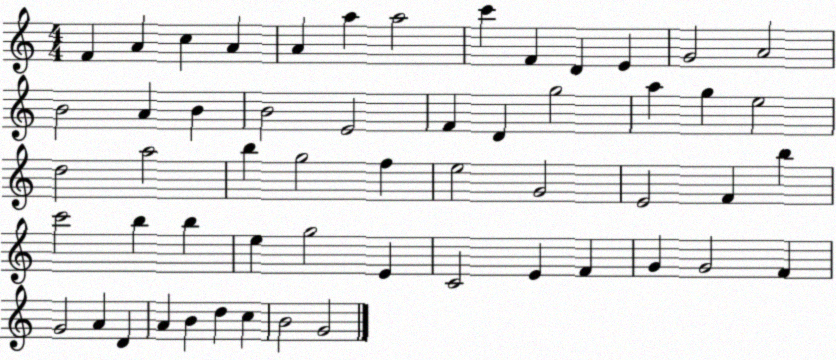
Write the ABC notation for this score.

X:1
T:
M:4/4
L:1/8
K:C
F2 A2 c2 A2 | A2 a2 a4 | c'2 F2 D2 E2 | G4 A4 |
B4 A2 B2 | B4 E4 | F2 D2 g4 | a2 g2 e4 |
d4 a4 | b2 g4 f2 | e4 G4 | E4 F2 b2 |
c'4 b2 b2 | e2 g4 E2 | C4 E2 F2 | G2 G4 F2 |
G4 A2 D2 | A2 B2 d2 c2 | B4 G4 |]